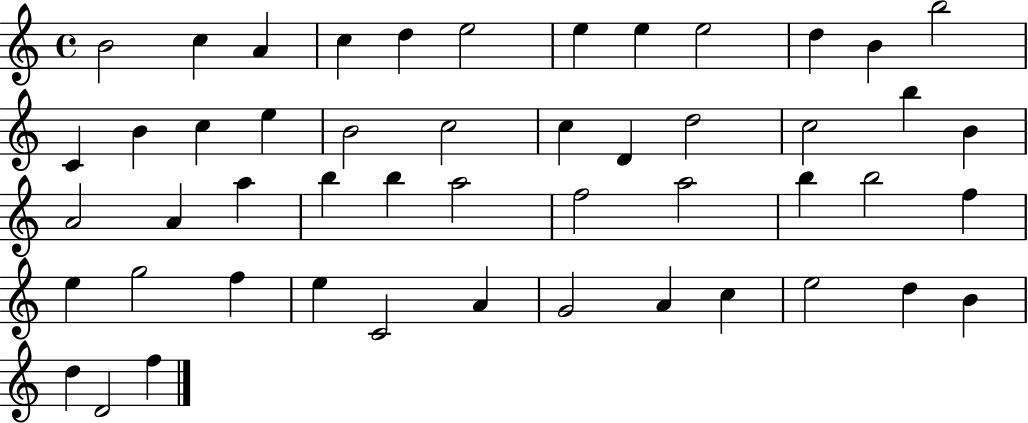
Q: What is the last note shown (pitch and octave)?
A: F5